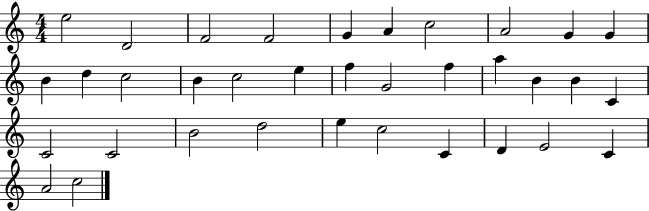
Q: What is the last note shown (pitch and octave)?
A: C5